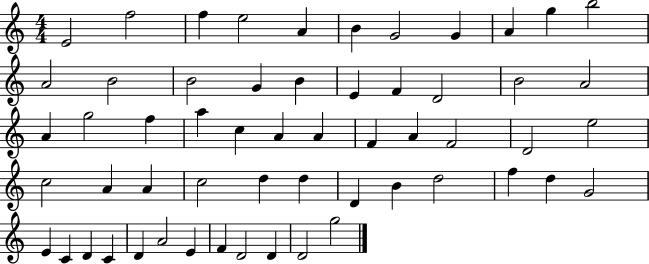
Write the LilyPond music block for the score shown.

{
  \clef treble
  \numericTimeSignature
  \time 4/4
  \key c \major
  e'2 f''2 | f''4 e''2 a'4 | b'4 g'2 g'4 | a'4 g''4 b''2 | \break a'2 b'2 | b'2 g'4 b'4 | e'4 f'4 d'2 | b'2 a'2 | \break a'4 g''2 f''4 | a''4 c''4 a'4 a'4 | f'4 a'4 f'2 | d'2 e''2 | \break c''2 a'4 a'4 | c''2 d''4 d''4 | d'4 b'4 d''2 | f''4 d''4 g'2 | \break e'4 c'4 d'4 c'4 | d'4 a'2 e'4 | f'4 d'2 d'4 | d'2 g''2 | \break \bar "|."
}